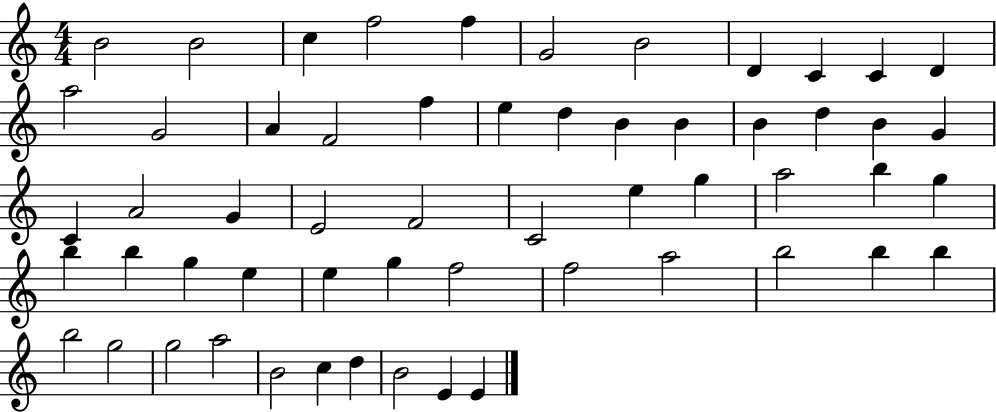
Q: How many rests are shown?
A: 0